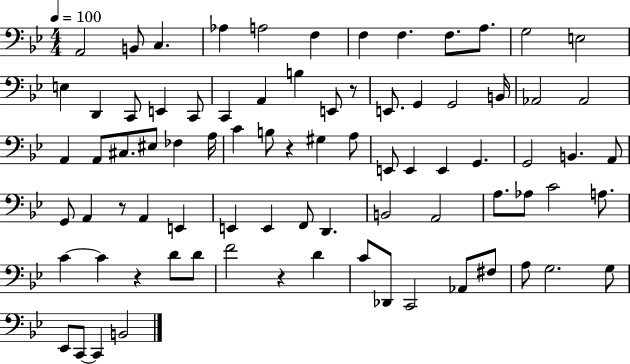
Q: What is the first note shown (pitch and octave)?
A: A2